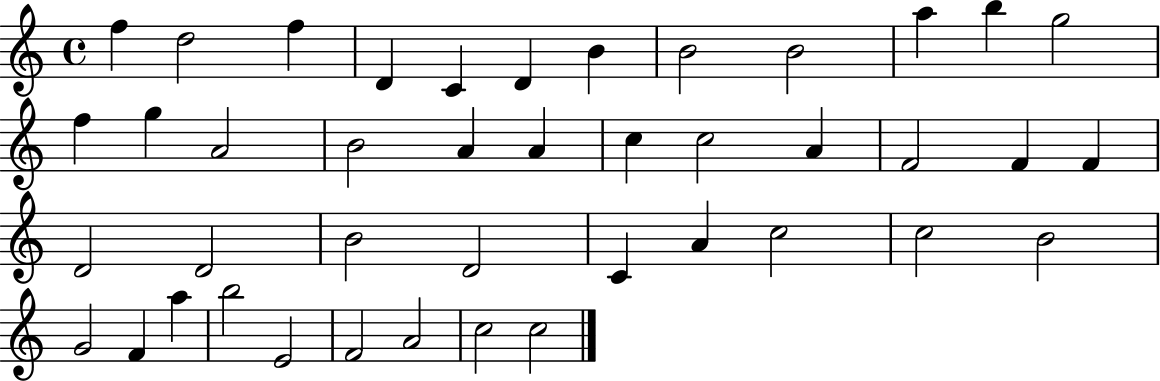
F5/q D5/h F5/q D4/q C4/q D4/q B4/q B4/h B4/h A5/q B5/q G5/h F5/q G5/q A4/h B4/h A4/q A4/q C5/q C5/h A4/q F4/h F4/q F4/q D4/h D4/h B4/h D4/h C4/q A4/q C5/h C5/h B4/h G4/h F4/q A5/q B5/h E4/h F4/h A4/h C5/h C5/h